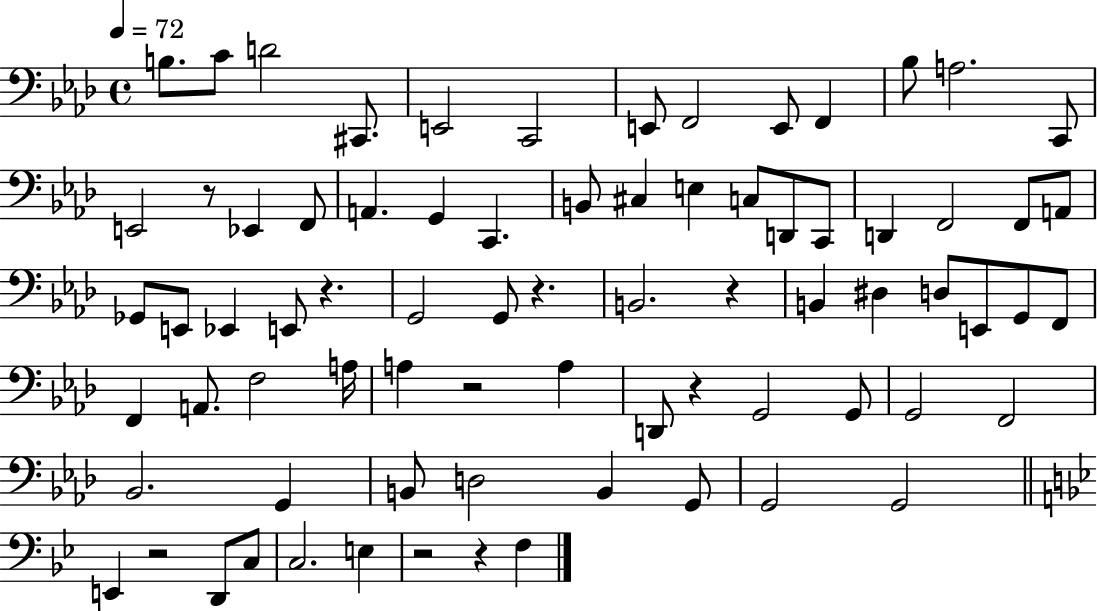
X:1
T:
M:C
L:1/8
Q:1/4=72
K:Ab clef=bass
=B,3/2 C =D4 ^C,,3/2 | =E,,4 C,,4 | =E,, F,,4 =E,, F,,2 | B, =A,6 C,, |
=E,,4 z _E,,2 F,, | =A,,3 G,,2 C,,3 | =B,, ^C,2 =E,2 =C, =D,, =C,, | =D,,2 F,,4 F,, =A,, |
_G,, =E,, _E,,2 =E,, z3 | G,,4 G,, z3 | =B,,6 z2 | =B,,2 ^D,2 =D, =E,, G,, F,, |
F,,2 =A,,3/2 F,4 =A,/2 | =A,2 z4 =A,2 | =D,, z2 G,,4 G,, | G,,4 F,,4 |
B,,6 G,,2 | =B,, =D,4 =B,,2 G,, | G,,4 G,,4 ||
K:Bb clef=bass
=E,,2 z4 D,, C, | C,6 =E,2 | z4 z2 F,2 |]